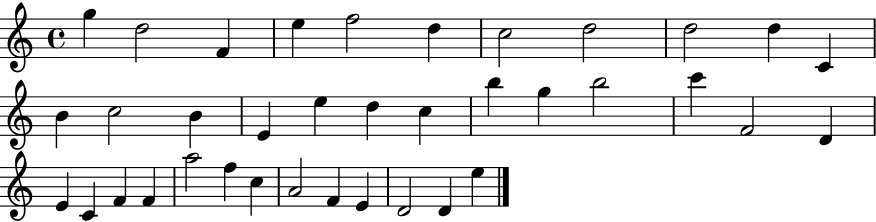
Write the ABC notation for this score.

X:1
T:
M:C
L:1/8
K:C
g2 d4 F2 | e2 f4 d2 | c4 d4 | d4 d2 C2 |
B2 c4 B2 | E2 e2 d2 c2 | b2 g2 b4 | c'2 F4 D2 |
E2 C2 F2 F2 | a4 f2 c2 | A4 F2 E2 | D4 D2 e2 |]